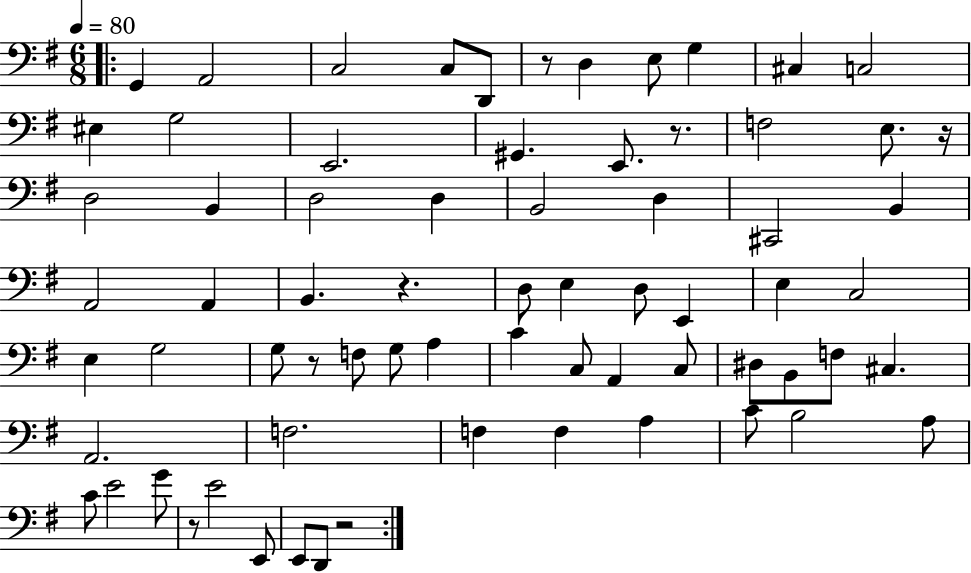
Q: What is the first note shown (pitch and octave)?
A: G2